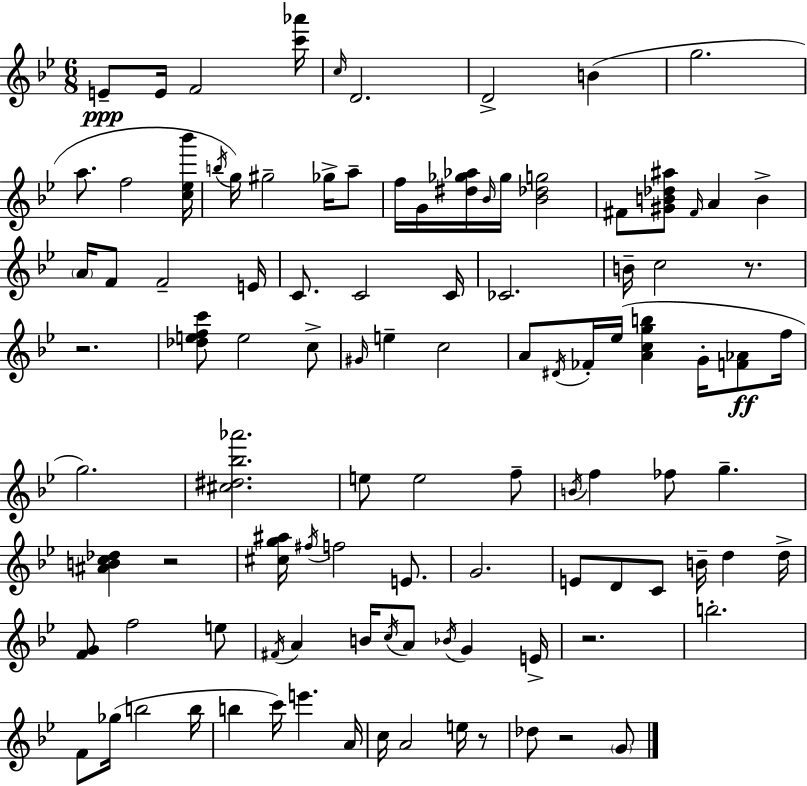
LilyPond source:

{
  \clef treble
  \numericTimeSignature
  \time 6/8
  \key bes \major
  e'8--\ppp e'16 f'2 <c''' aes'''>16 | \grace { c''16 } d'2. | d'2-> b'4( | g''2. | \break a''8. f''2 <c'' ees'' bes'''>16 | \acciaccatura { b''16 }) g''16 gis''2-- ges''16-> a''8-- | f''16 g'16 <dis'' ges'' aes''>16 \grace { bes'16 } ges''16 <bes' des'' g''>2 | fis'8 <gis' b' des'' ais''>8 \grace { fis'16 } a'4 b'4-> | \break \parenthesize a'16 f'8 f'2-- e'16 | c'8. c'2 c'16 | ces'2. | b'16-- c''2 r8. | \break r2. | <des'' e'' f'' c'''>8 e''2 c''8-> | \grace { gis'16 } e''4-- c''2 | a'8 \acciaccatura { dis'16 } fes'16-. ees''16( <a' c'' g'' b''>4 g'16-. <f' aes'>8\ff f''16 | \break g''2.) | <cis'' dis'' bes'' aes'''>2. | e''8 e''2 f''8-- | \acciaccatura { b'16 } f''4 fes''8 g''4.-- | \break <ais' b' c'' des''>4 r2 | <cis'' g'' ais''>16 \acciaccatura { fis''16 } f''2 e'8. | g'2. | e'8 d'8 c'8 b'16-- d''4 d''16-> | \break <f' g'>8 f''2 e''8 | \acciaccatura { fis'16 } a'4 b'16 \acciaccatura { c''16 } a'8 \acciaccatura { bes'16 } g'4 e'16-> | r2. | b''2.-. | \break f'8 ges''16( b''2 b''16 | b''4 c'''16) e'''4. a'16 | c''16 a'2 e''16 r8 | des''8 r2 \parenthesize g'8 | \break \bar "|."
}